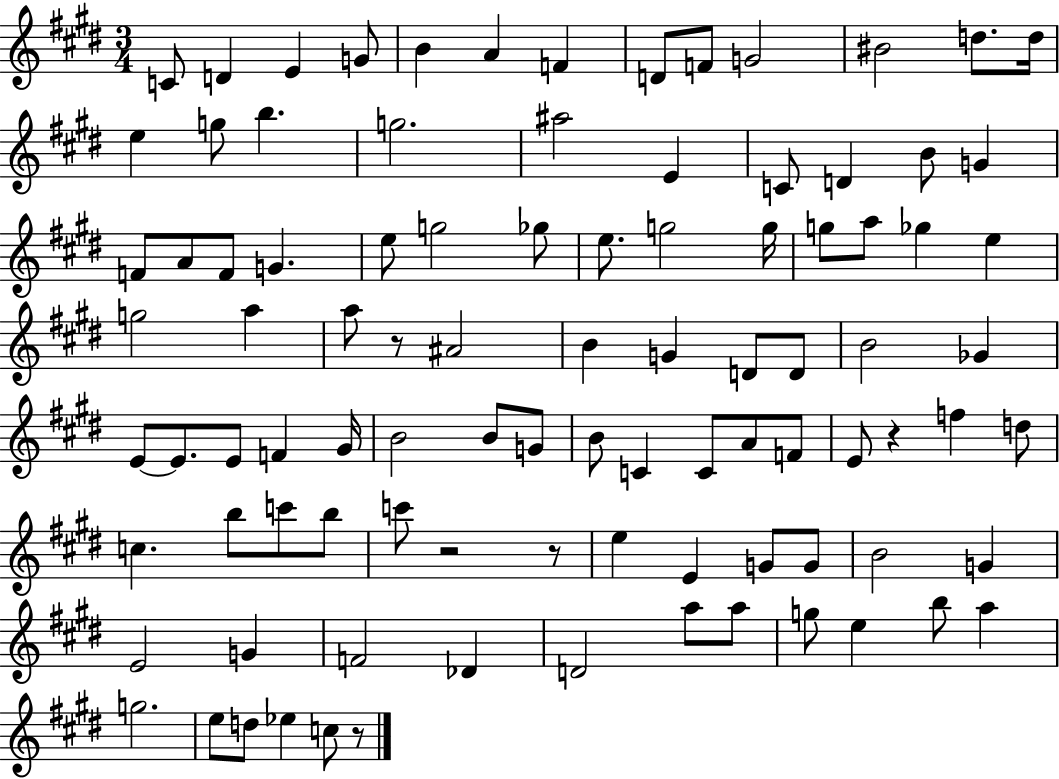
C4/e D4/q E4/q G4/e B4/q A4/q F4/q D4/e F4/e G4/h B#4/h D5/e. D5/s E5/q G5/e B5/q. G5/h. A#5/h E4/q C4/e D4/q B4/e G4/q F4/e A4/e F4/e G4/q. E5/e G5/h Gb5/e E5/e. G5/h G5/s G5/e A5/e Gb5/q E5/q G5/h A5/q A5/e R/e A#4/h B4/q G4/q D4/e D4/e B4/h Gb4/q E4/e E4/e. E4/e F4/q G#4/s B4/h B4/e G4/e B4/e C4/q C4/e A4/e F4/e E4/e R/q F5/q D5/e C5/q. B5/e C6/e B5/e C6/e R/h R/e E5/q E4/q G4/e G4/e B4/h G4/q E4/h G4/q F4/h Db4/q D4/h A5/e A5/e G5/e E5/q B5/e A5/q G5/h. E5/e D5/e Eb5/q C5/e R/e